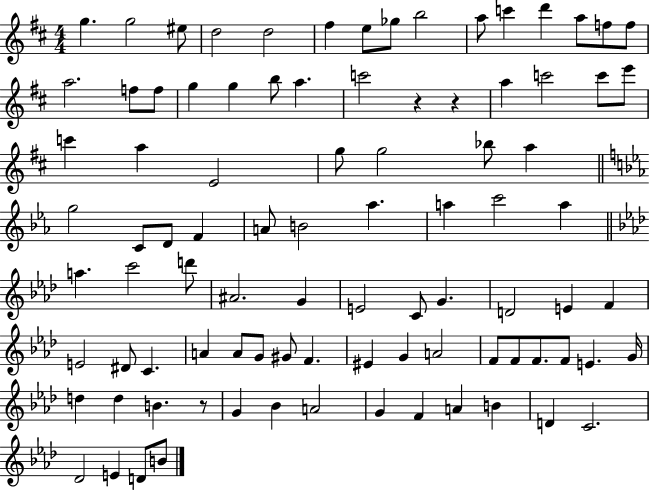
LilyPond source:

{
  \clef treble
  \numericTimeSignature
  \time 4/4
  \key d \major
  g''4. g''2 eis''8 | d''2 d''2 | fis''4 e''8 ges''8 b''2 | a''8 c'''4 d'''4 a''8 f''8 f''8 | \break a''2. f''8 f''8 | g''4 g''4 b''8 a''4. | c'''2 r4 r4 | a''4 c'''2 c'''8 e'''8 | \break c'''4 a''4 e'2 | g''8 g''2 bes''8 a''4 | \bar "||" \break \key c \minor g''2 c'8 d'8 f'4 | a'8 b'2 aes''4. | a''4 c'''2 a''4 | \bar "||" \break \key aes \major a''4. c'''2 d'''8 | ais'2. g'4 | e'2 c'8 g'4. | d'2 e'4 f'4 | \break e'2 dis'8 c'4. | a'4 a'8 g'8 gis'8 f'4. | eis'4 g'4 a'2 | f'8 f'8 f'8. f'8 e'4. g'16 | \break d''4 d''4 b'4. r8 | g'4 bes'4 a'2 | g'4 f'4 a'4 b'4 | d'4 c'2. | \break des'2 e'4 d'8 b'8 | \bar "|."
}